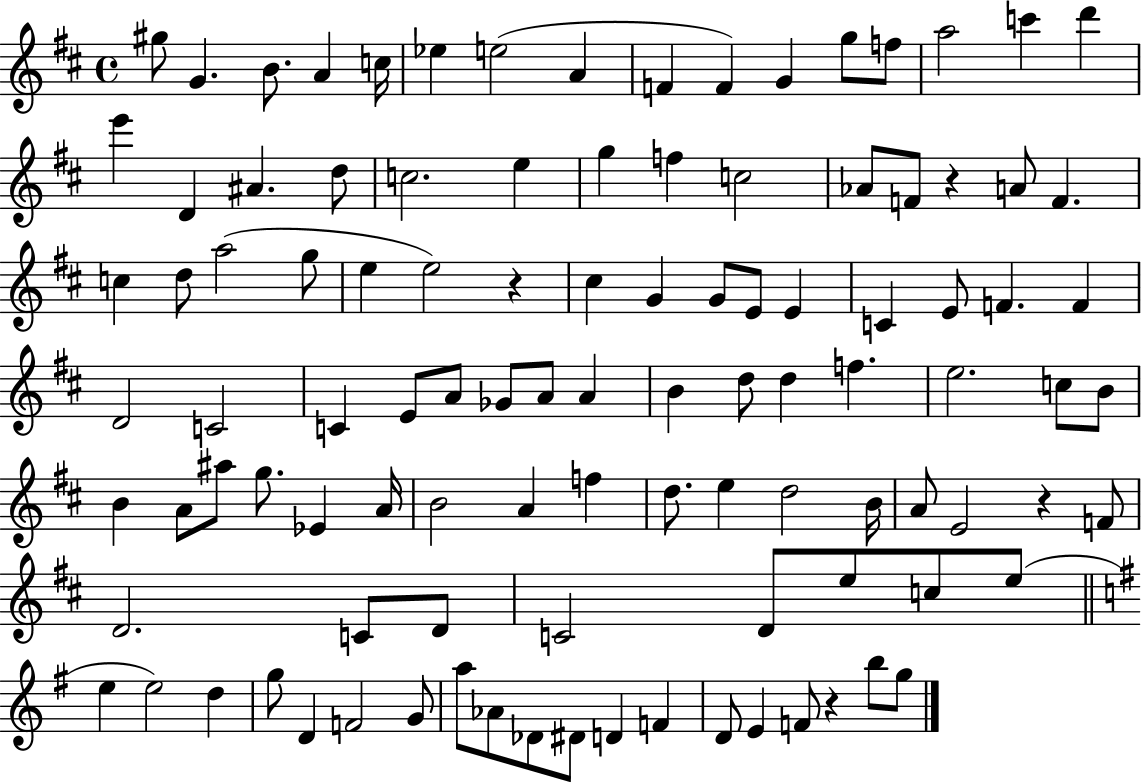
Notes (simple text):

G#5/e G4/q. B4/e. A4/q C5/s Eb5/q E5/h A4/q F4/q F4/q G4/q G5/e F5/e A5/h C6/q D6/q E6/q D4/q A#4/q. D5/e C5/h. E5/q G5/q F5/q C5/h Ab4/e F4/e R/q A4/e F4/q. C5/q D5/e A5/h G5/e E5/q E5/h R/q C#5/q G4/q G4/e E4/e E4/q C4/q E4/e F4/q. F4/q D4/h C4/h C4/q E4/e A4/e Gb4/e A4/e A4/q B4/q D5/e D5/q F5/q. E5/h. C5/e B4/e B4/q A4/e A#5/e G5/e. Eb4/q A4/s B4/h A4/q F5/q D5/e. E5/q D5/h B4/s A4/e E4/h R/q F4/e D4/h. C4/e D4/e C4/h D4/e E5/e C5/e E5/e E5/q E5/h D5/q G5/e D4/q F4/h G4/e A5/e Ab4/e Db4/e D#4/e D4/q F4/q D4/e E4/q F4/e R/q B5/e G5/e